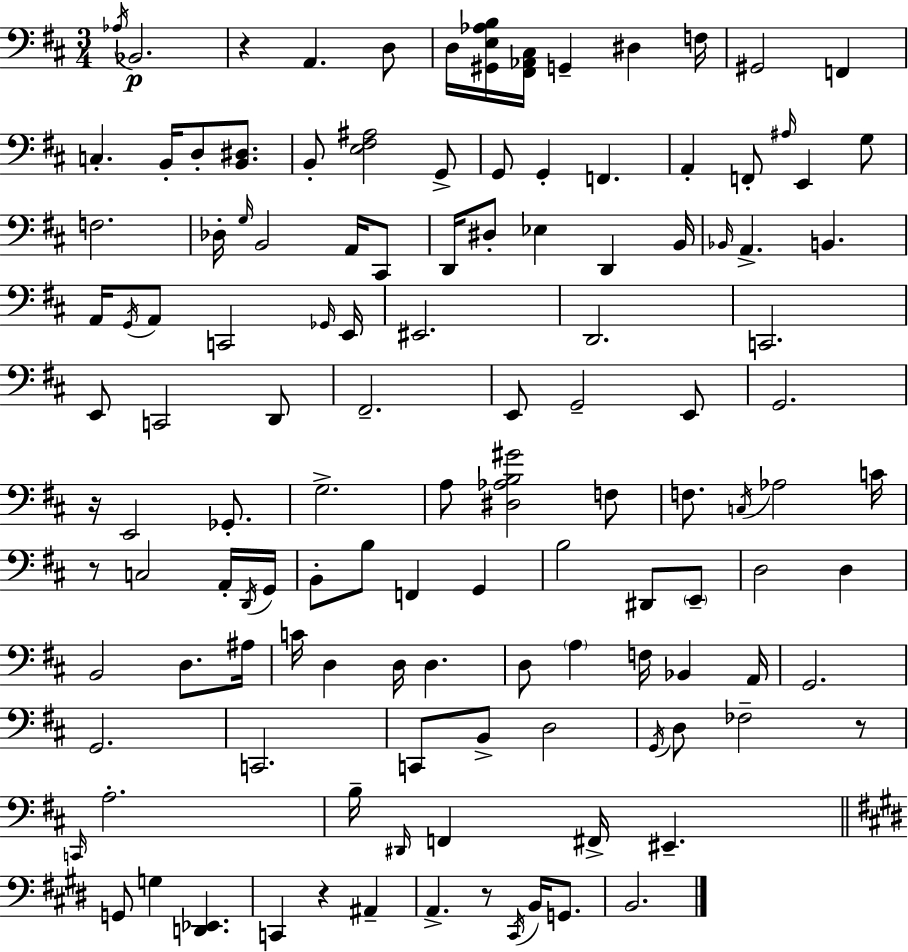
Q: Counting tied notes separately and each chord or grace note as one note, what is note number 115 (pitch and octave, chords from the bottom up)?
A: A2